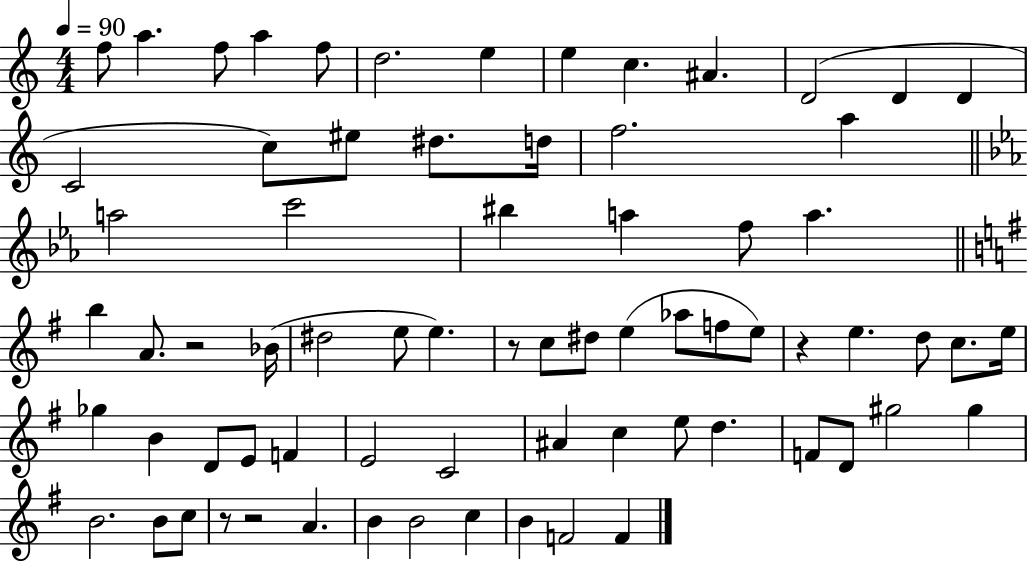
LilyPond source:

{
  \clef treble
  \numericTimeSignature
  \time 4/4
  \key c \major
  \tempo 4 = 90
  f''8 a''4. f''8 a''4 f''8 | d''2. e''4 | e''4 c''4. ais'4. | d'2( d'4 d'4 | \break c'2 c''8) eis''8 dis''8. d''16 | f''2. a''4 | \bar "||" \break \key ees \major a''2 c'''2 | bis''4 a''4 f''8 a''4. | \bar "||" \break \key e \minor b''4 a'8. r2 bes'16( | dis''2 e''8 e''4.) | r8 c''8 dis''8 e''4( aes''8 f''8 e''8) | r4 e''4. d''8 c''8. e''16 | \break ges''4 b'4 d'8 e'8 f'4 | e'2 c'2 | ais'4 c''4 e''8 d''4. | f'8 d'8 gis''2 gis''4 | \break b'2. b'8 c''8 | r8 r2 a'4. | b'4 b'2 c''4 | b'4 f'2 f'4 | \break \bar "|."
}